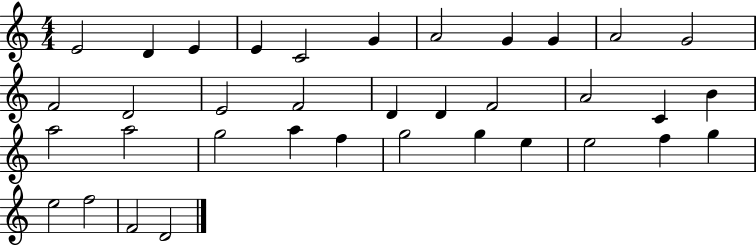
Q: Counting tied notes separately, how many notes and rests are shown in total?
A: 36